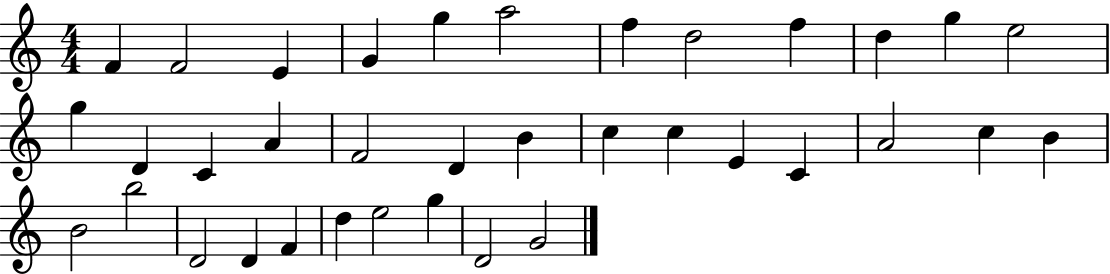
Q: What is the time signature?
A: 4/4